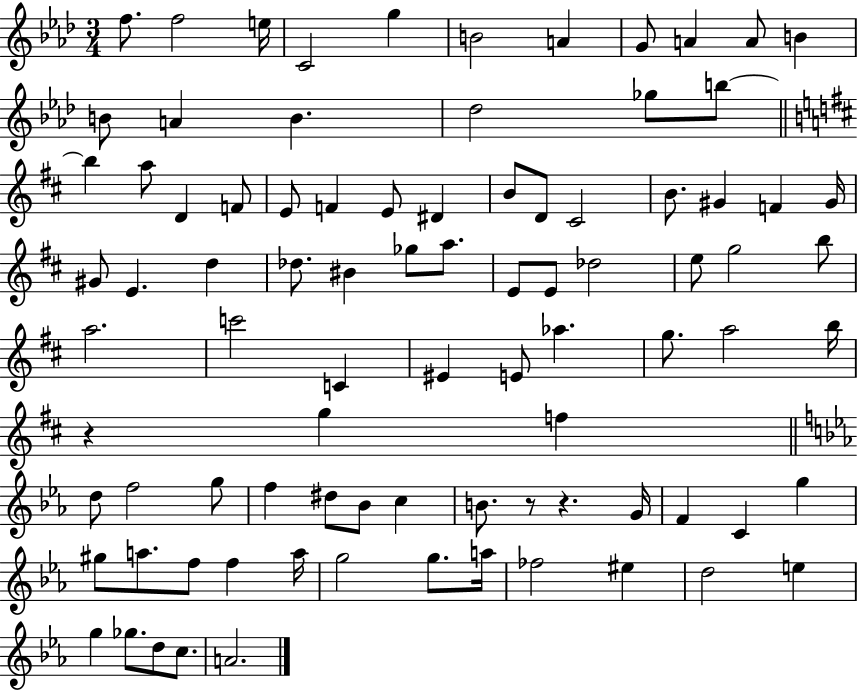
X:1
T:
M:3/4
L:1/8
K:Ab
f3/2 f4 =e/2 | C4 g2 | =B4 =A2 | G =A2 =A =B2 |
=B =A2 =B3 | d4 _g =b- ||
K:D
b2 a D2 =F | E =F2 E ^D2 | B D C4 | B3/2 ^G2 =F2 ^G/2 |
^G E3 d2 | _d3/2 ^B2 _g a3/2 | E E _d4 | e g4 b |
a6 | =c'4 =C2 | ^E2 =E _a3 | g3/2 a4 b/2 |
z2 g2 =f2 ||
K:Eb
d f4 g | f2 ^d B c2 | =B3/2 z z3 G/2 | F2 C2 g2 |
^g =a3/2 f f2 =a/2 | g4 g3/2 =a/2 | _f4 ^e2 | d4 =e2 |
g2 _g3/2 d c3/2 | =A6 |]